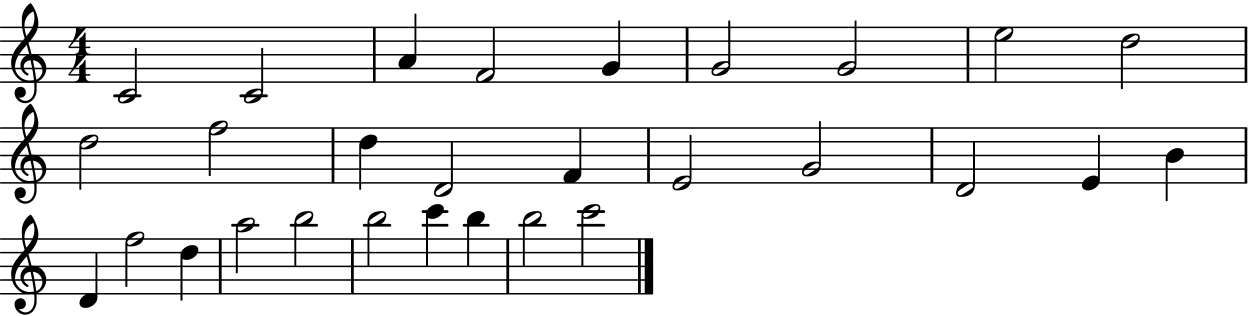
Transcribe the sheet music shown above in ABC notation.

X:1
T:
M:4/4
L:1/8
K:C
C4 C4 | A2 F4 G2 | G4 G4 | e4 d4 |
d4 f4 | d2 D4 F2 | E4 G4 | D4 E2 B2 |
D2 f4 d2 | a4 b4 | b4 c'2 b2 | b4 c'4 |]